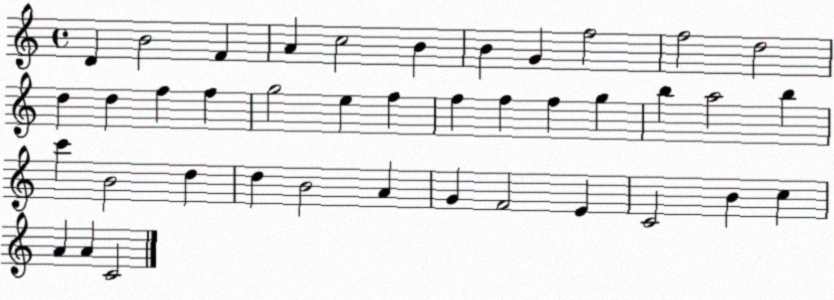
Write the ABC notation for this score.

X:1
T:
M:C
L:1/8
K:C
D2 B4 F2 | A2 c4 B2 | B2 G2 f4 | f4 d4 |
d2 d2 f2 f2 | g4 e2 f2 | f2 f2 f2 g2 | b2 a4 b2 |
c'2 B4 d2 | d2 B4 A2 | G2 F4 E2 | C4 B2 c2 |
A2 A2 C4 |]